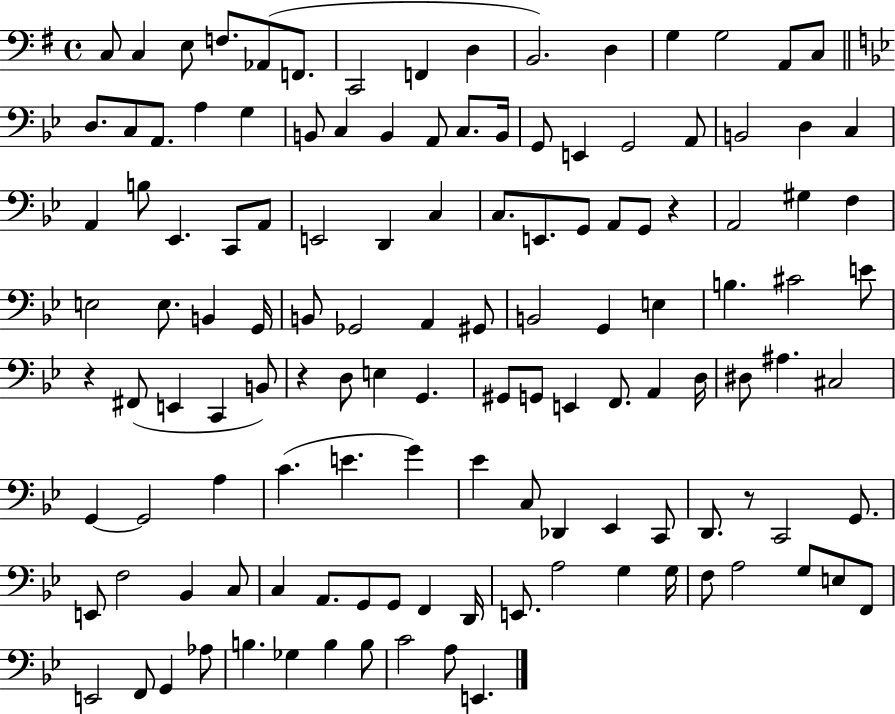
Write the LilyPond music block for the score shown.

{
  \clef bass
  \time 4/4
  \defaultTimeSignature
  \key g \major
  c8 c4 e8 f8. aes,8( f,8. | c,2 f,4 d4 | b,2.) d4 | g4 g2 a,8 c8 | \break \bar "||" \break \key bes \major d8. c8 a,8. a4 g4 | b,8 c4 b,4 a,8 c8. b,16 | g,8 e,4 g,2 a,8 | b,2 d4 c4 | \break a,4 b8 ees,4. c,8 a,8 | e,2 d,4 c4 | c8. e,8. g,8 a,8 g,8 r4 | a,2 gis4 f4 | \break e2 e8. b,4 g,16 | b,8 ges,2 a,4 gis,8 | b,2 g,4 e4 | b4. cis'2 e'8 | \break r4 fis,8( e,4 c,4 b,8) | r4 d8 e4 g,4. | gis,8 g,8 e,4 f,8. a,4 d16 | dis8 ais4. cis2 | \break g,4~ g,2 a4 | c'4.( e'4. g'4) | ees'4 c8 des,4 ees,4 c,8 | d,8. r8 c,2 g,8. | \break e,8 f2 bes,4 c8 | c4 a,8. g,8 g,8 f,4 d,16 | e,8. a2 g4 g16 | f8 a2 g8 e8 f,8 | \break e,2 f,8 g,4 aes8 | b4. ges4 b4 b8 | c'2 a8 e,4. | \bar "|."
}